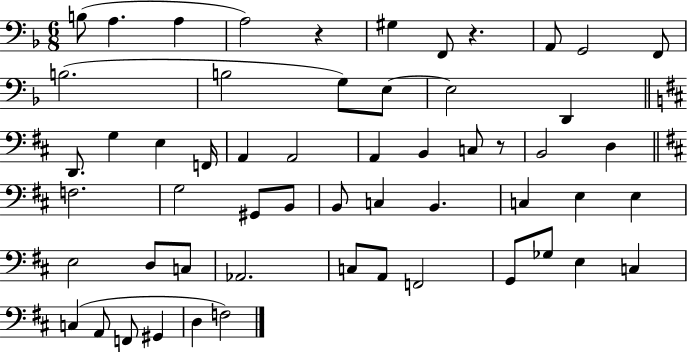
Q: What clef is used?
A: bass